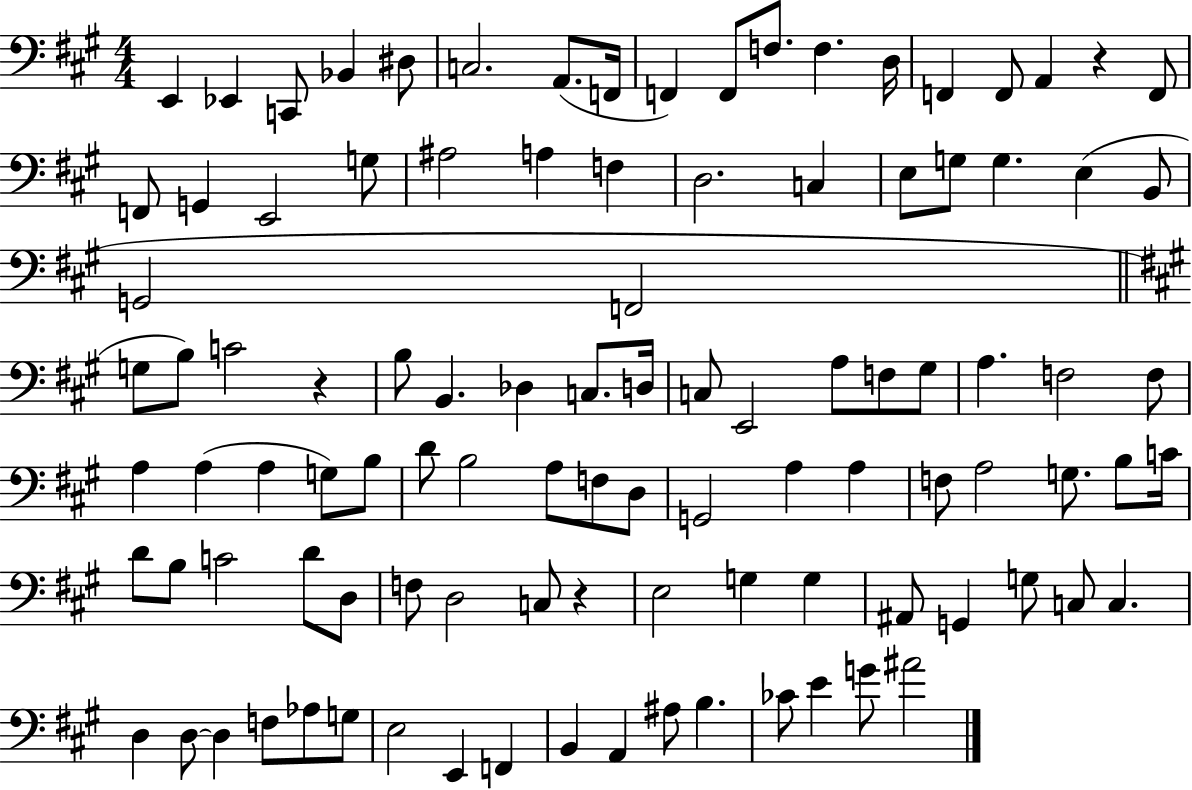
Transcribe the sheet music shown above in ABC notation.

X:1
T:
M:4/4
L:1/8
K:A clef=bass
E,,2 _E,,2 =C,, _B,,2 ^D, | =C,6 (A,,3/2 =F,,/2 | =F,,2) =F,, =F,3/2 =F,3 D,/2 | =F,,2 =F,, A,,2 z2 =F,, |
=F,, =G,,2 E,,4 =G, | ^A,4 =A,2 =F,2 | D,6 =C,2 | E, =G, =G,3 (E,2 B,, |
=G,,4 =F,,4 ||
K:A clef=bass
=G, B,) =C4 z2 | B, B,,3 _D,2 =C,3/2 =D,/2 | =C, E,,4 A, =F, G, | A,3 =F,4 =F, |
A,2 (A,2 A,2 =G,) B, | D B,4 A, =F, D, | =G,,4 A,2 A,2 | =F, A,4 =G,3/2 B, =C/2 |
D B, =C4 D D, | =F, D,4 =C, z2 | E,4 =G,2 =G,2 | ^A,, =G,,2 =G, =C, =C,3 |
D,2 D,- D,2 =F, _A, =G, | E,4 E,,2 =F,,2 | B,,2 A,,2 ^A, B,3 | _C E2 =G ^A4 |]